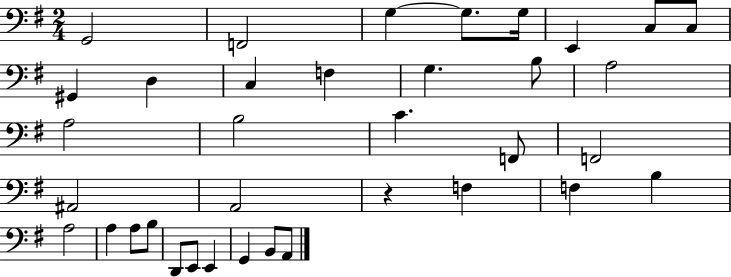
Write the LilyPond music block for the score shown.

{
  \clef bass
  \numericTimeSignature
  \time 2/4
  \key g \major
  g,2 | f,2 | g4~ g8. g16 | e,4 c8 c8 | \break gis,4 d4 | c4 f4 | g4. b8 | a2 | \break a2 | b2 | c'4. f,8 | f,2 | \break ais,2 | a,2 | r4 f4 | f4 b4 | \break a2 | a4 a8 b8 | d,8 e,8 e,4 | g,4 b,8 a,8 | \break \bar "|."
}